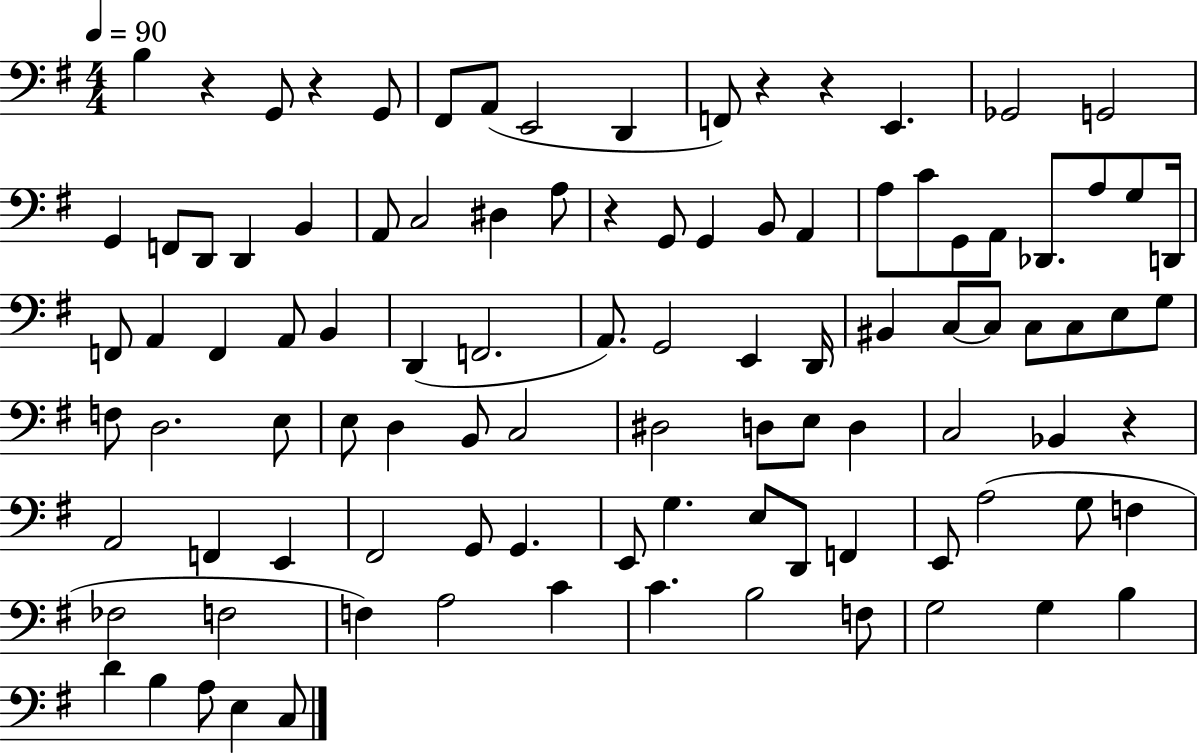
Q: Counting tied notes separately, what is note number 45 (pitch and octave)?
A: C3